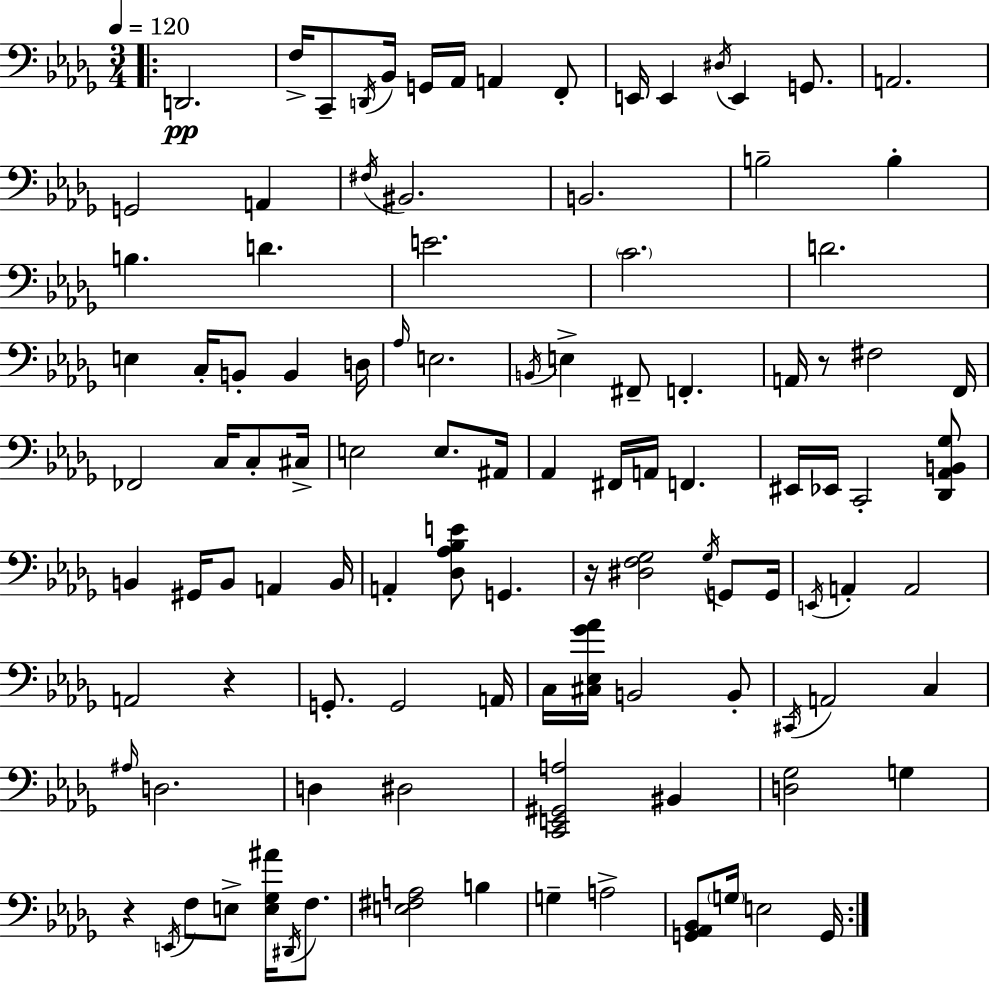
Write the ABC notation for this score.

X:1
T:
M:3/4
L:1/8
Q:1/4=120
K:Bbm clef=bass
|: !pp!=D,,6 | !accent!F,/2 !tenuto!C,, {/=D,,/2} B,,/2 =G,,/2 A,,/2 =A,,2 .F,, | =E,,/2 =E,,2 {/^D,/2} =E,,2 =G,,3/2 | =A,,6 |
=G,,4 =A,,2 | {/^F,/2} ^B,,6 | =B,,6 | !tenuto!=B,4 .=B,2 |
=B,3 =D3 | =E6 | C6 | =D6 |
=E,2 .C,/2 .=B,, =B,,2 =D,/2 | {A,/2} =E,6 | {/=B,,/2} !accent!=E,2 !tenuto!^F,, .=F,,3 | =A,,/2 z ^F,4 =F,,/2 |
_F,,4 C,/2 .C, !accent!^C,/2 | =E,4 =E,3/2 ^A,,/2 | A,,2 ^F,,/2 =A,,/2 =F,,3 | ^E,,/2 _E,,/2 .C,,4 [D,,A,,=B,,G,] |
=B,,2 ^G,,/2 =B,, =A,,2 =B,,/2 | .=A,,2 [D,_A,B,=E] =G,,3 | z/2 [^D,F,G,]4 {/G,/2} =G,, =G,,/2 | {/=E,,/2} .=A,,2 =A,,4 |
=A,,4 z2 | .=G,,3/2 =G,,4 =A,,/2 | C,/2 [^C,E,GA]/2 =B,,4 .=B,, | {/^C,,/2} =A,,4 =C,2 |
{^A,/2} =D,6 | =D,2 ^D,4 | [C,,=E,,^G,,=A,]4 ^B,,2 | [=D,G,]4 =G,2 |
z2 {/=E,,/2} F, !accent!=E, [=E,G,^A]/2 {/^D,,/2} F,3/2 | [=E,^F,=A,]4 =B,2 | !tenuto!=G,2 !accent!=A,4 | [=G,,A,,B,,] =G,/2 =E,4 =G,,/2 :|